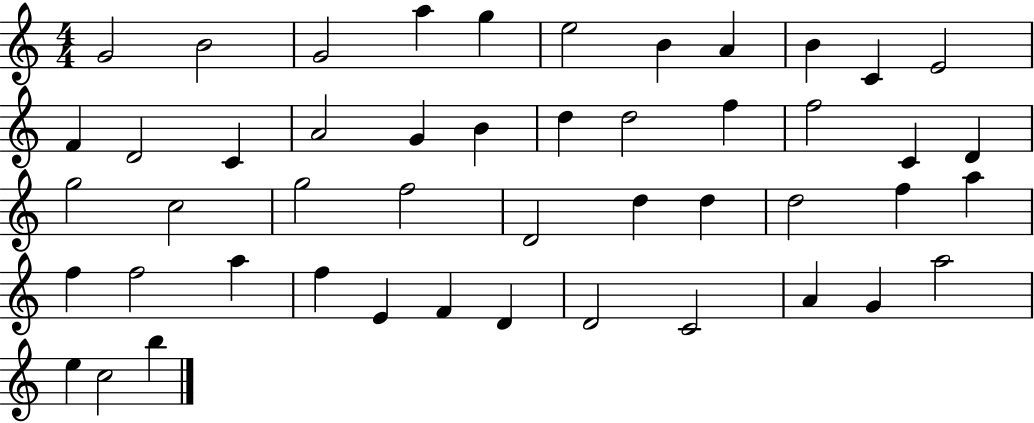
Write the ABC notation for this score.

X:1
T:
M:4/4
L:1/8
K:C
G4 B4 | G4 a2 g2 | e4 B2 A2 | B2 C2 E4 |
F2 D4 C2 | A4 G2 B2 | d2 d4 f2 | f4 C2 D2 |
g4 c4 | g4 f4 | D4 d2 d2 | d4 f2 a2 |
f2 f4 a2 | f2 E2 F2 D2 | D4 C4 | A2 G2 a4 |
e2 c4 b2 |]